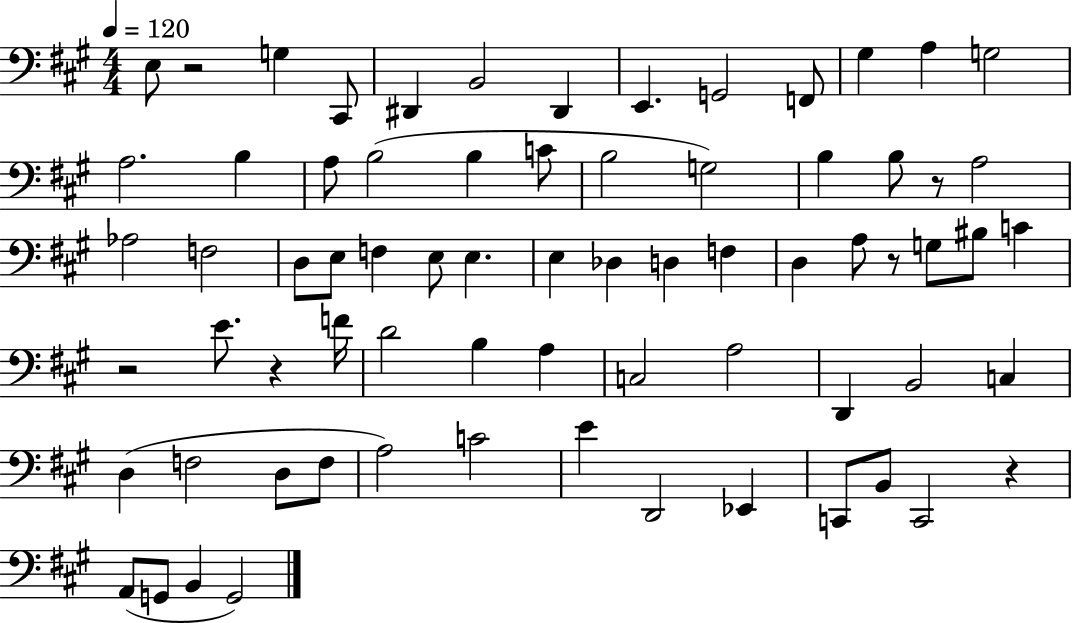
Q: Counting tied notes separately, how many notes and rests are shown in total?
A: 71